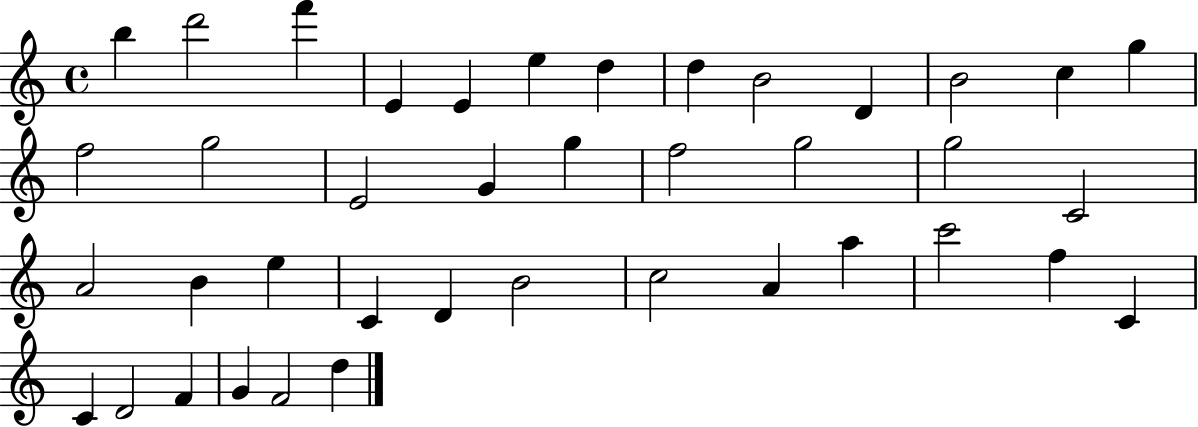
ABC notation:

X:1
T:
M:C
L:1/8
K:C
b2 d'4 f'2 | E2 E2 e2 d2 | d2 B4 D2 | B4 c2 g2 |
f4 g4 | E4 G2 g2 | f4 g4 | g4 C4 |
A4 B2 e2 | C2 D2 B4 | c4 A2 a2 | c'4 f2 C2 |
C2 D4 F2 | G2 F4 d2 |]